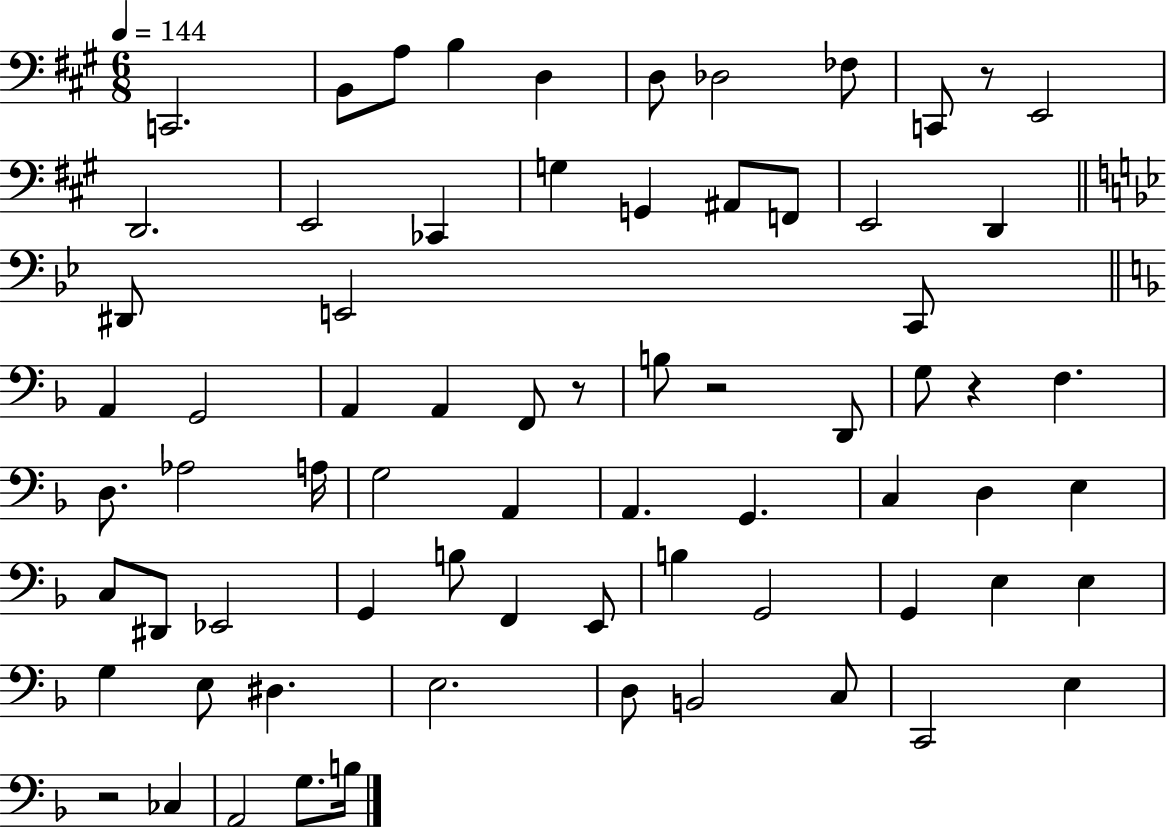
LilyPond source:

{
  \clef bass
  \numericTimeSignature
  \time 6/8
  \key a \major
  \tempo 4 = 144
  c,2. | b,8 a8 b4 d4 | d8 des2 fes8 | c,8 r8 e,2 | \break d,2. | e,2 ces,4 | g4 g,4 ais,8 f,8 | e,2 d,4 | \break \bar "||" \break \key bes \major dis,8 e,2 c,8 | \bar "||" \break \key d \minor a,4 g,2 | a,4 a,4 f,8 r8 | b8 r2 d,8 | g8 r4 f4. | \break d8. aes2 a16 | g2 a,4 | a,4. g,4. | c4 d4 e4 | \break c8 dis,8 ees,2 | g,4 b8 f,4 e,8 | b4 g,2 | g,4 e4 e4 | \break g4 e8 dis4. | e2. | d8 b,2 c8 | c,2 e4 | \break r2 ces4 | a,2 g8. b16 | \bar "|."
}